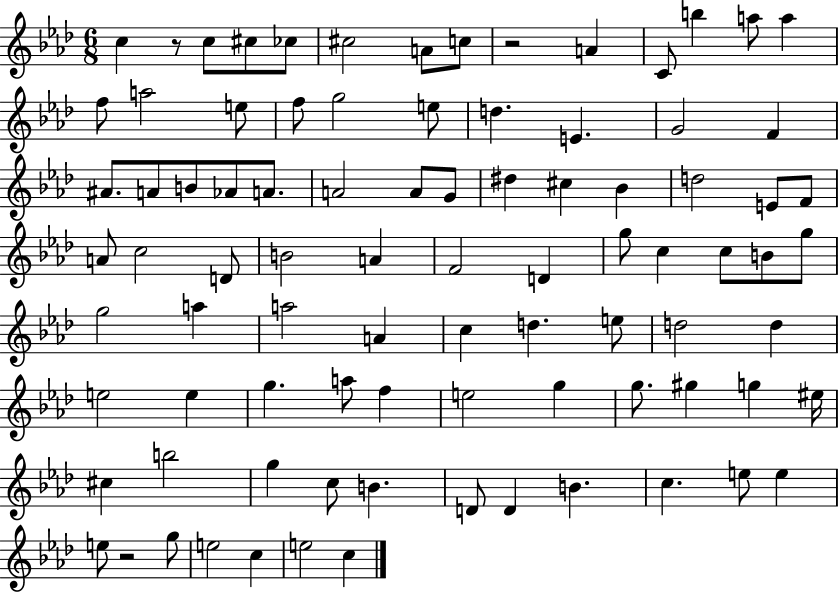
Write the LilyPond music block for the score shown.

{
  \clef treble
  \numericTimeSignature
  \time 6/8
  \key aes \major
  c''4 r8 c''8 cis''8 ces''8 | cis''2 a'8 c''8 | r2 a'4 | c'8 b''4 a''8 a''4 | \break f''8 a''2 e''8 | f''8 g''2 e''8 | d''4. e'4. | g'2 f'4 | \break ais'8. a'8 b'8 aes'8 a'8. | a'2 a'8 g'8 | dis''4 cis''4 bes'4 | d''2 e'8 f'8 | \break a'8 c''2 d'8 | b'2 a'4 | f'2 d'4 | g''8 c''4 c''8 b'8 g''8 | \break g''2 a''4 | a''2 a'4 | c''4 d''4. e''8 | d''2 d''4 | \break e''2 e''4 | g''4. a''8 f''4 | e''2 g''4 | g''8. gis''4 g''4 eis''16 | \break cis''4 b''2 | g''4 c''8 b'4. | d'8 d'4 b'4. | c''4. e''8 e''4 | \break e''8 r2 g''8 | e''2 c''4 | e''2 c''4 | \bar "|."
}